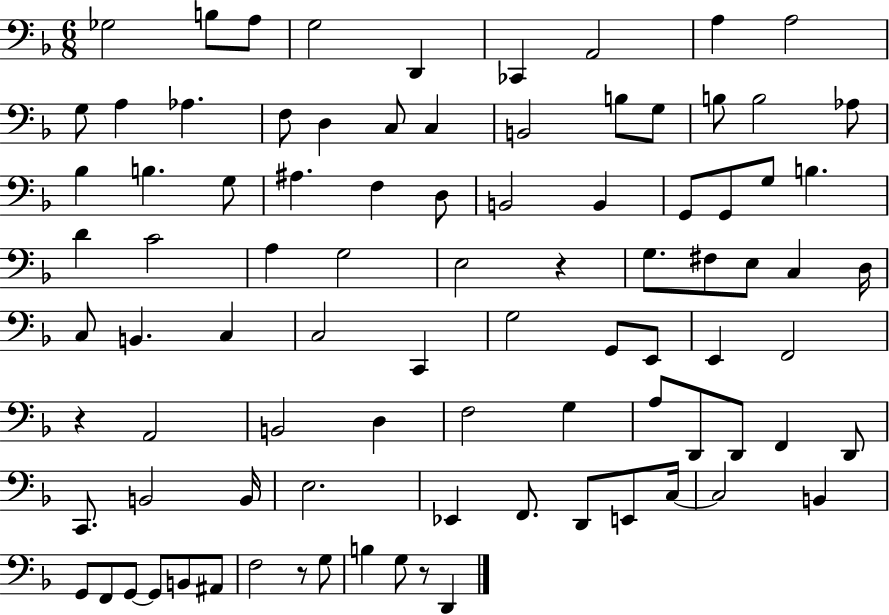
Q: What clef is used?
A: bass